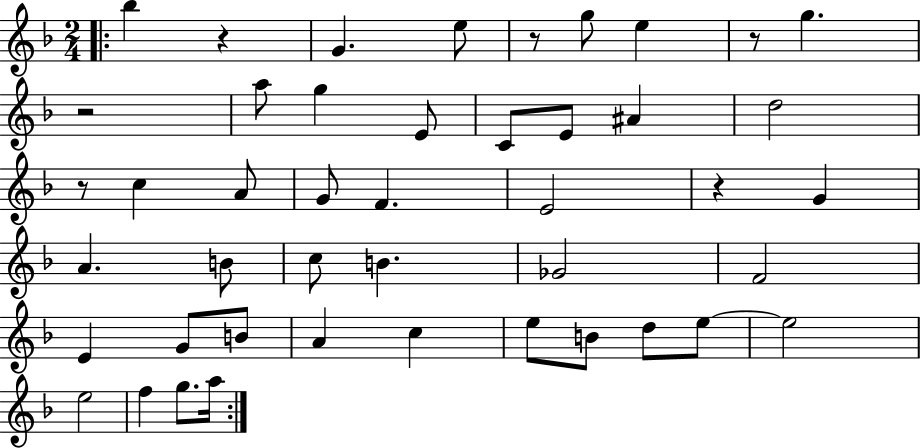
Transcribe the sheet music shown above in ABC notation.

X:1
T:
M:2/4
L:1/8
K:F
|: b2 z2 | G3 e | z g e2 | z g3 |
z4 | a g2 E | C E ^A2 | d4 |
z c2 A | G F3 | E4 | z2 G2 |
A3 =B | c =B3 | _G4 | F4 |
E2 G =B | A2 c2 | e =B d e- | e4 |
e4 | f2 g3/2 a/2 :|